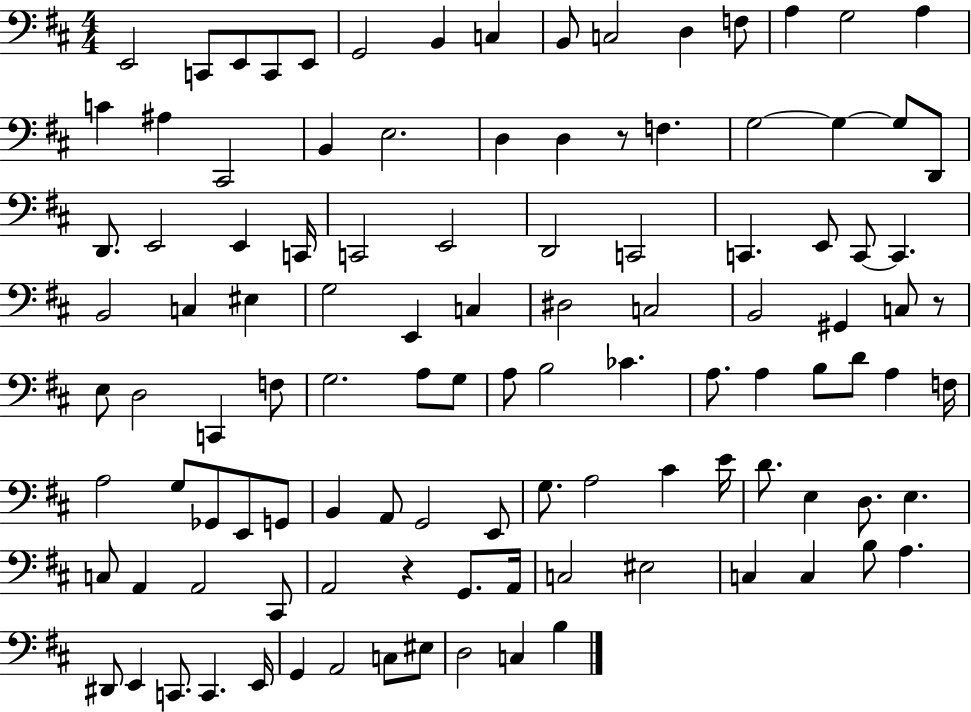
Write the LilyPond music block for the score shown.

{
  \clef bass
  \numericTimeSignature
  \time 4/4
  \key d \major
  e,2 c,8 e,8 c,8 e,8 | g,2 b,4 c4 | b,8 c2 d4 f8 | a4 g2 a4 | \break c'4 ais4 cis,2 | b,4 e2. | d4 d4 r8 f4. | g2~ g4~ g8 d,8 | \break d,8. e,2 e,4 c,16 | c,2 e,2 | d,2 c,2 | c,4. e,8 c,8~ c,4. | \break b,2 c4 eis4 | g2 e,4 c4 | dis2 c2 | b,2 gis,4 c8 r8 | \break e8 d2 c,4 f8 | g2. a8 g8 | a8 b2 ces'4. | a8. a4 b8 d'8 a4 f16 | \break a2 g8 ges,8 e,8 g,8 | b,4 a,8 g,2 e,8 | g8. a2 cis'4 e'16 | d'8. e4 d8. e4. | \break c8 a,4 a,2 cis,8 | a,2 r4 g,8. a,16 | c2 eis2 | c4 c4 b8 a4. | \break dis,8 e,4 c,8. c,4. e,16 | g,4 a,2 c8 eis8 | d2 c4 b4 | \bar "|."
}